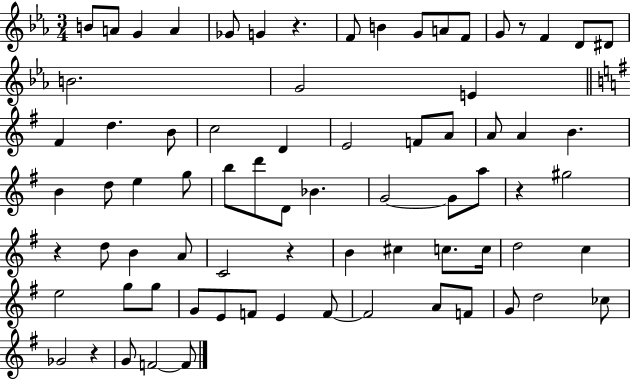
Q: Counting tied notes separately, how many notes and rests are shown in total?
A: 75